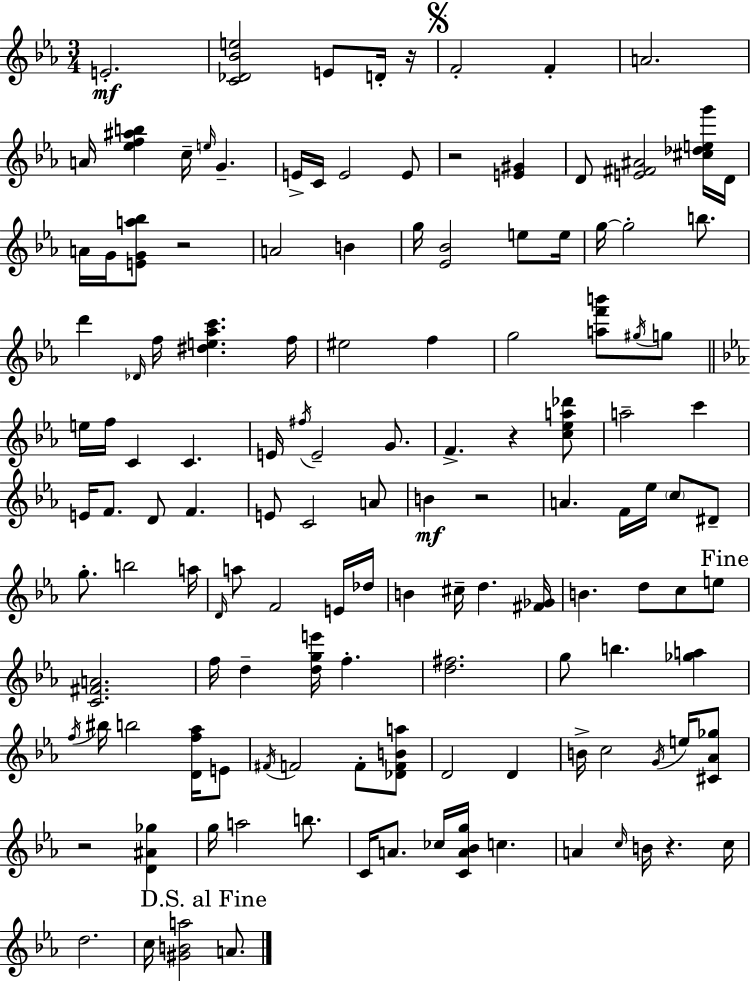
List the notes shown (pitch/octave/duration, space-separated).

E4/h. [C4,Db4,Bb4,E5]/h E4/e D4/s R/s F4/h F4/q A4/h. A4/s [Eb5,F5,A#5,B5]/q C5/s {E5/s} G4/q. E4/s C4/s E4/h E4/e R/h [E4,G#4]/q D4/e [E4,F#4,A#4]/h [C#5,Db5,E5,G6]/s D4/s A4/s G4/s [E4,G4,A5,Bb5]/e R/h A4/h B4/q G5/s [Eb4,Bb4]/h E5/e E5/s G5/s G5/h B5/e. D6/q {Db4/s} F5/s [D#5,E5,Ab5,C6]/q. F5/s E#5/h F5/q G5/h [A5,F6,B6]/e {G#5/s} G5/e E5/s F5/s C4/q C4/q. E4/s {F#5/s} E4/h G4/e. F4/q. R/q [C5,Eb5,A5,Db6]/e A5/h C6/q E4/s F4/e. D4/e F4/q. E4/e C4/h A4/e B4/q R/h A4/q. F4/s Eb5/s C5/e D#4/e G5/e. B5/h A5/s {D4/s} A5/e F4/h E4/s Db5/s B4/q C#5/s D5/q. [F#4,Gb4]/s B4/q. D5/e C5/e E5/e [C4,F#4,A4]/h. F5/s D5/q [D5,G5,E6]/s F5/q. [D5,F#5]/h. G5/e B5/q. [Gb5,A5]/q {F5/s} B#5/s B5/h [D4,F5,Ab5]/s E4/e {F#4/s} F4/h F4/e [Db4,F4,B4,A5]/e D4/h D4/q B4/s C5/h {G4/s} E5/s [C#4,Ab4,Gb5]/e R/h [D4,A#4,Gb5]/q G5/s A5/h B5/e. C4/s A4/e. Cb5/s [C4,A4,Bb4,G5]/s C5/q. A4/q {C5/s} B4/s R/q. C5/s D5/h. C5/s [G#4,B4,A5]/h A4/e.